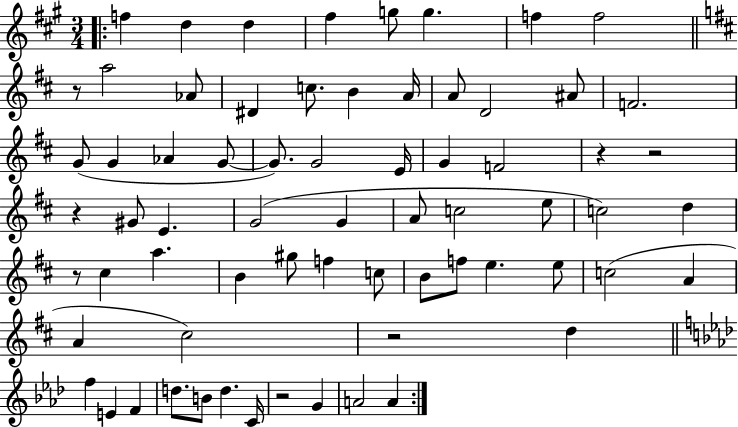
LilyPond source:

{
  \clef treble
  \numericTimeSignature
  \time 3/4
  \key a \major
  \repeat volta 2 { \bar ".|:" f''4 d''4 d''4 | fis''4 g''8 g''4. | f''4 f''2 | \bar "||" \break \key d \major r8 a''2 aes'8 | dis'4 c''8. b'4 a'16 | a'8 d'2 ais'8 | f'2. | \break g'8( g'4 aes'4 g'8~ | g'8.) g'2 e'16 | g'4 f'2 | r4 r2 | \break r4 gis'8 e'4. | g'2( g'4 | a'8 c''2 e''8 | c''2) d''4 | \break r8 cis''4 a''4. | b'4 gis''8 f''4 c''8 | b'8 f''8 e''4. e''8 | c''2( a'4 | \break a'4 cis''2) | r2 d''4 | \bar "||" \break \key f \minor f''4 e'4 f'4 | d''8. b'8 d''4. c'16 | r2 g'4 | a'2 a'4 | \break }
}